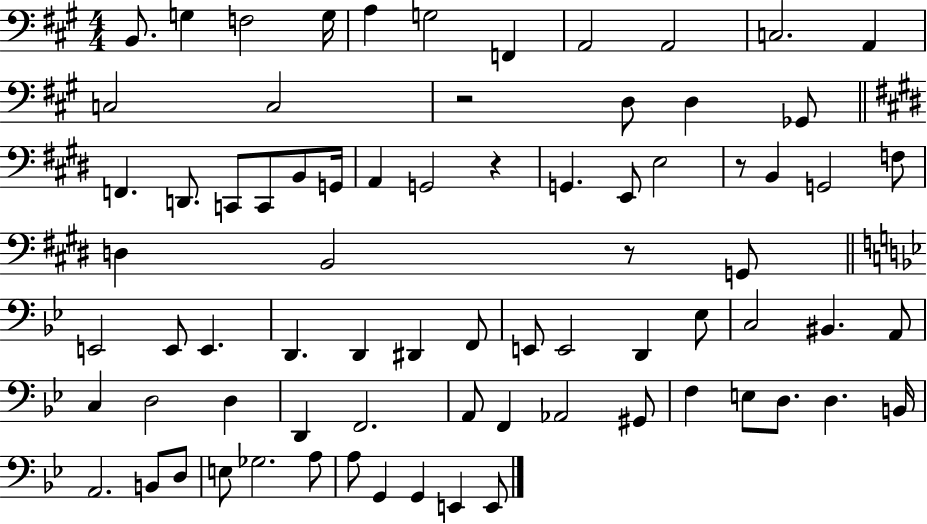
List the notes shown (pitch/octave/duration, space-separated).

B2/e. G3/q F3/h G3/s A3/q G3/h F2/q A2/h A2/h C3/h. A2/q C3/h C3/h R/h D3/e D3/q Gb2/e F2/q. D2/e. C2/e C2/e B2/e G2/s A2/q G2/h R/q G2/q. E2/e E3/h R/e B2/q G2/h F3/e D3/q B2/h R/e G2/e E2/h E2/e E2/q. D2/q. D2/q D#2/q F2/e E2/e E2/h D2/q Eb3/e C3/h B#2/q. A2/e C3/q D3/h D3/q D2/q F2/h. A2/e F2/q Ab2/h G#2/e F3/q E3/e D3/e. D3/q. B2/s A2/h. B2/e D3/e E3/e Gb3/h. A3/e A3/e G2/q G2/q E2/q E2/e